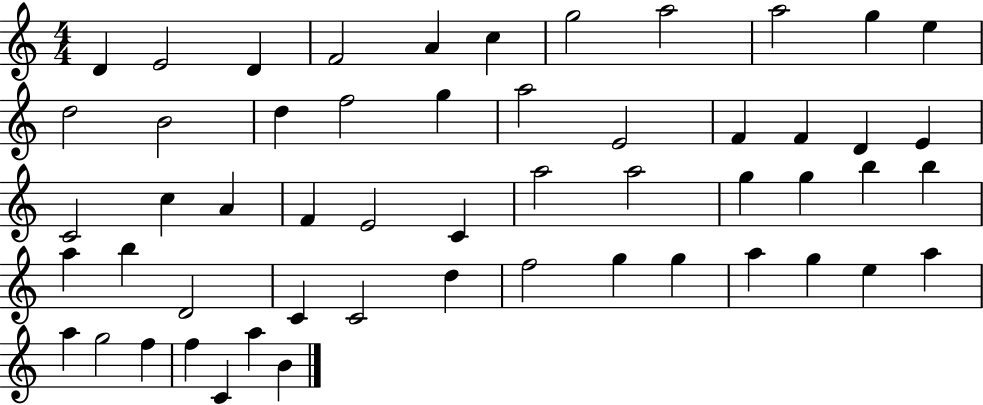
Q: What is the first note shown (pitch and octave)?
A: D4